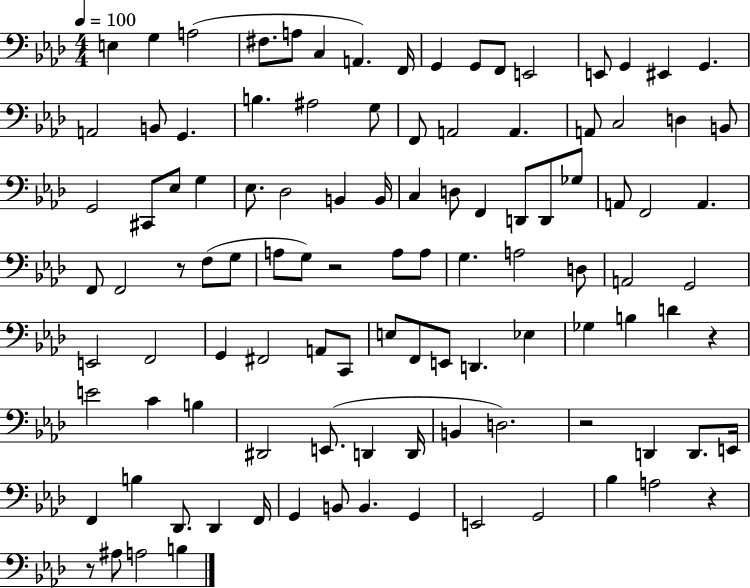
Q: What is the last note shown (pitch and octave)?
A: B3